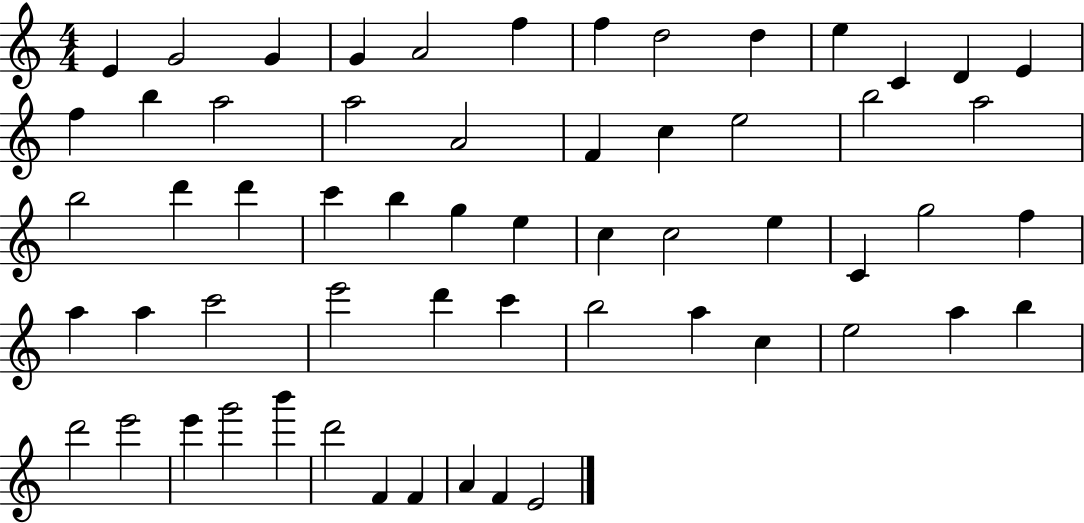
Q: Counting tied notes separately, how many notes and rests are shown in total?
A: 59